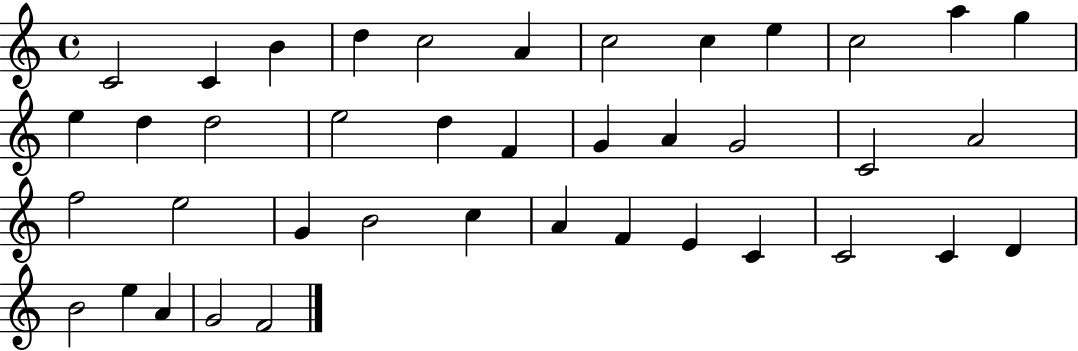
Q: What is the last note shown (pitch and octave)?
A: F4